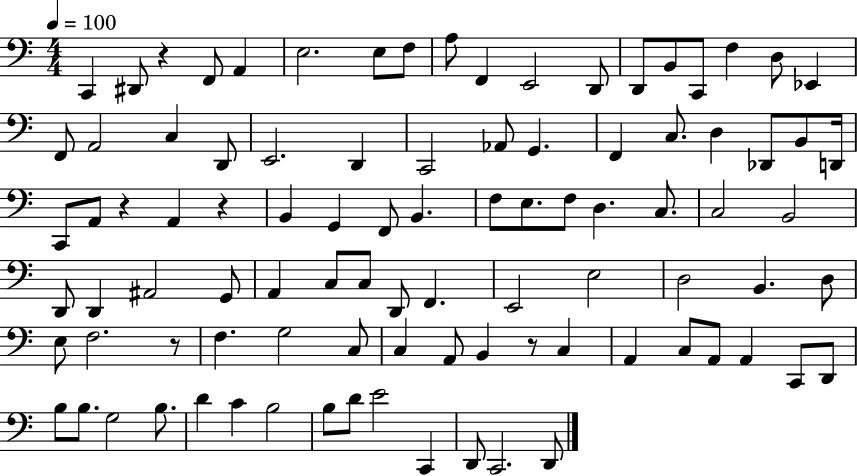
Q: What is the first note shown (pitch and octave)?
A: C2